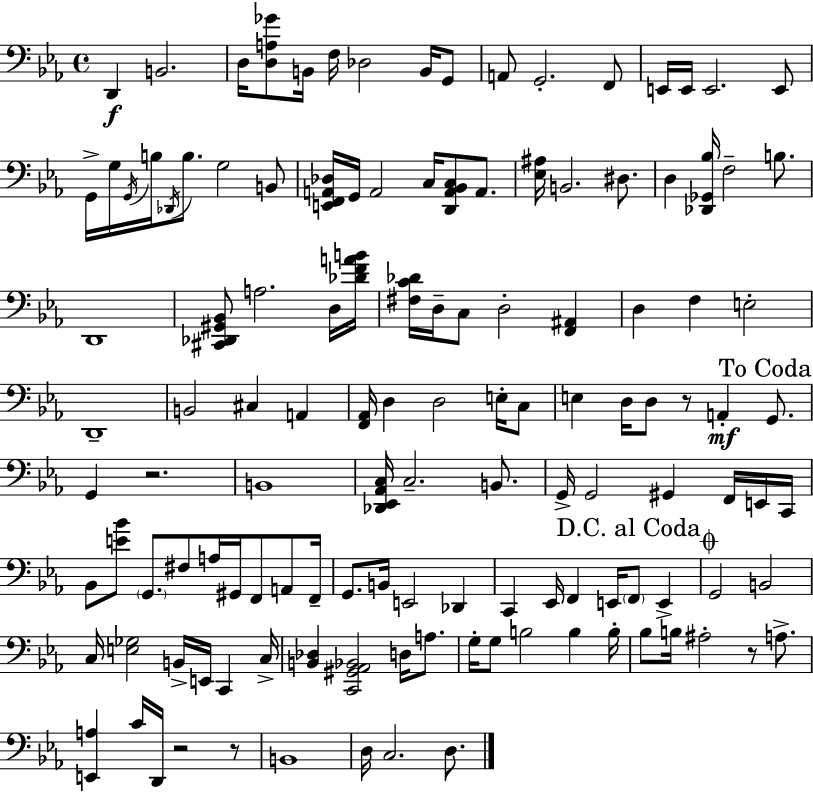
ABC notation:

X:1
T:
M:C
L:1/8
K:Cm clef=bass
!f!D,,2 =B,,6 | D,/2 [D,=A,_G] =B,,/2 F,/2 _D,4 =B,,/2 =G,, | =A,, .G,,6 F,, | =E,,/2 =E,,/2 =E,,6 =E,, |
!accent!G,,/2 G,/2 {/G,,/2} =B,/2 {/_D,,/2} =B,3/2 G,4 =B,, | [=E,,F,,=A,,_D,]/2 G,,/2 =A,,4 C,/2 [=D,,=A,,B,,C,] =A,,3/2 | [E,^A,]/2 =B,,6 ^D,3/2 | D,2 [_D,,_G,,B,]/2 !tenuto!F,4 =B,3/2 |
D,,8 | [^C,,_D,,^G,,B,,] =A,6 =D,/2 [_DF=A=B]/2 | [^F,C_D]/2 !tenuto!=D,/2 C, .=D,4 [=F,,^A,,]2 | D,2 F,2 .=E,4 |
!tenuto!D,,8 | =B,,4 ^C,2 =A,,2 | [F,,A,,]/2 D,2 D,4 .=E,/2 C, | =E,2 D,/2 D, z !mf!.=A,,2 G,,3/2 "^To Coda"|
G,,2 z6 | =B,,8 | [_D,,E,,A,,C,]/2 !tenuto!C,6 =B,,3/2 | !accent!G,,/2 G,,4 ^G,,2 F,,/2 =E,,/2 C,,/2 |
B,, [=EB] G,,3/2 ^F, =A,/2 ^G,,/2 =F,, =A,, !tenuto!=F,,/2 | G,,3/2 =B,,/2 =E,,4 _D,,2 | C,,2 E,,/2 F,,2 =E,,/2 F,, !accent!=E,,2 "^D.C. al Coda"| !coda!G,,4 =B,,4 |
C,/2 [=E,_G,]4 !accent!=B,,/2 =E,,/2 C,,2 !accent!C,/2 | [=B,,_D,]2 [C,,^G,,A,,_B,,]4 =D,/2 =A,3/2 | .G,/2 G, =B,4 =B,2 .=B,/2 | B, =B,/2 .^A,4 z !accent!=A,3/2 |
[=E,,=A,]2 C/2 D,,/2 z4 z | =B,,8 | D,/2 C,6 D,3/2 |]